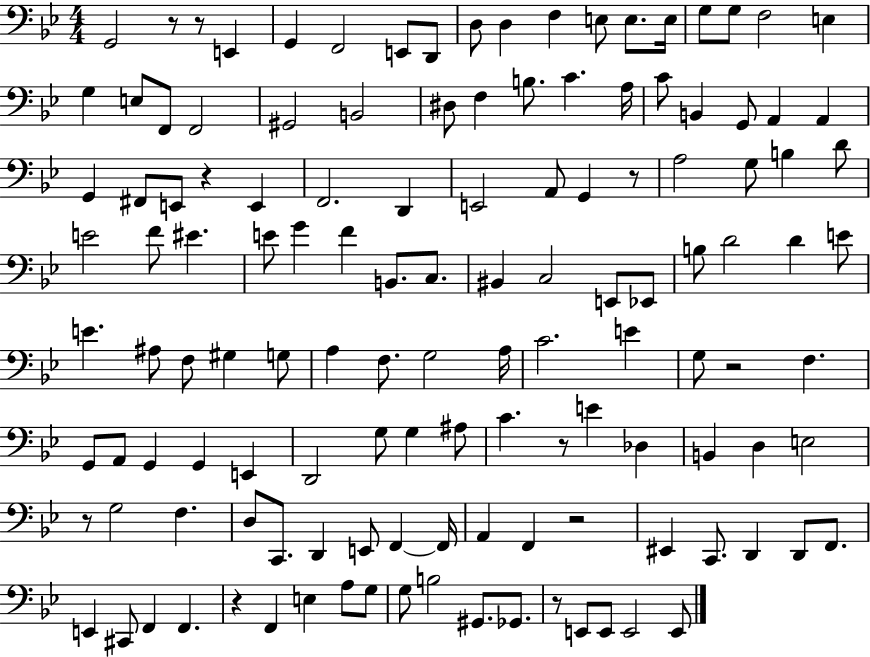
G2/h R/e R/e E2/q G2/q F2/h E2/e D2/e D3/e D3/q F3/q E3/e E3/e. E3/s G3/e G3/e F3/h E3/q G3/q E3/e F2/e F2/h G#2/h B2/h D#3/e F3/q B3/e. C4/q. A3/s C4/e B2/q G2/e A2/q A2/q G2/q F#2/e E2/e R/q E2/q F2/h. D2/q E2/h A2/e G2/q R/e A3/h G3/e B3/q D4/e E4/h F4/e E#4/q. E4/e G4/q F4/q B2/e. C3/e. B#2/q C3/h E2/e Eb2/e B3/e D4/h D4/q E4/e E4/q. A#3/e F3/e G#3/q G3/e A3/q F3/e. G3/h A3/s C4/h. E4/q G3/e R/h F3/q. G2/e A2/e G2/q G2/q E2/q D2/h G3/e G3/q A#3/e C4/q. R/e E4/q Db3/q B2/q D3/q E3/h R/e G3/h F3/q. D3/e C2/e. D2/q E2/e F2/q F2/s A2/q F2/q R/h E#2/q C2/e. D2/q D2/e F2/e. E2/q C#2/e F2/q F2/q. R/q F2/q E3/q A3/e G3/e G3/e B3/h G#2/e. Gb2/e. R/e E2/e E2/e E2/h E2/e